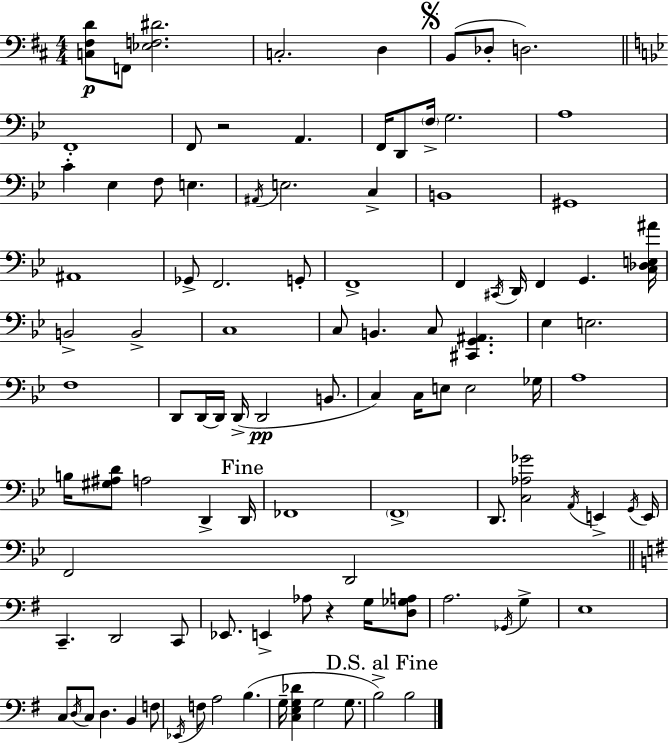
[C3,F#3,D4]/e F2/e [Eb3,F3,D#4]/h. C3/h. D3/q B2/e Db3/e D3/h. F2/w F2/e R/h A2/q. F2/s D2/e F3/s G3/h. A3/w C4/q Eb3/q F3/e E3/q. {A#2/s} E3/h. C3/q B2/w G#2/w A#2/w Gb2/e F2/h. G2/e F2/w F2/q {C#2/s} D2/s F2/q G2/q. [C3,Db3,E3,A#4]/s B2/h B2/h C3/w C3/e B2/q. C3/e [C#2,G2,A#2]/q. Eb3/q E3/h. F3/w D2/e D2/s D2/s D2/s D2/h B2/e. C3/q C3/s E3/e E3/h Gb3/s A3/w B3/s [G#3,A#3,D4]/e A3/h D2/q D2/s Fb2/w F2/w D2/e. [C3,Ab3,Gb4]/h {A2/s} E2/q {G2/s} E2/s F2/h D2/h C2/q. D2/h C2/e Eb2/e. E2/q Ab3/e R/q G3/s [D3,Gb3,A3]/e A3/h. {Gb2/s} G3/q E3/w C3/e {D3/s} C3/e D3/q. B2/q F3/e {Eb2/s} F3/e A3/h B3/q. G3/s [C3,E3,G3,Db4]/q G3/h G3/e. B3/h B3/h